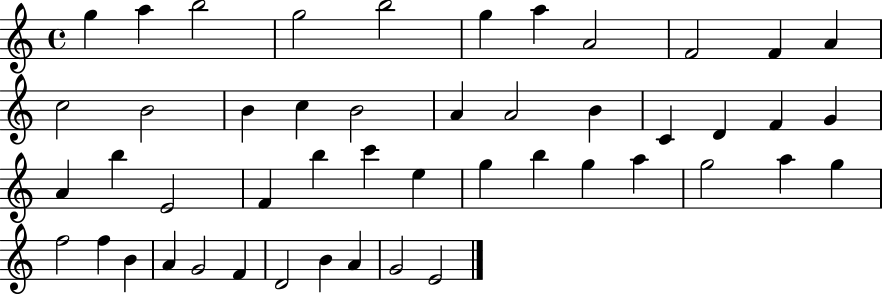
X:1
T:
M:C
L:1/8
K:C
g2 a2 b4 | g4 b4 | g2 a2 A4 | F4 F2 A2 |
c4 B4 | B2 c2 B4 | A2 A4 B2 | C2 D2 F2 G2 |
A2 b2 E4 | F2 b2 c'2 e2 | g2 b2 g2 a2 | g4 a2 g2 |
f4 f2 B2 | A2 G4 F2 | D4 B2 A2 | G4 E4 |]